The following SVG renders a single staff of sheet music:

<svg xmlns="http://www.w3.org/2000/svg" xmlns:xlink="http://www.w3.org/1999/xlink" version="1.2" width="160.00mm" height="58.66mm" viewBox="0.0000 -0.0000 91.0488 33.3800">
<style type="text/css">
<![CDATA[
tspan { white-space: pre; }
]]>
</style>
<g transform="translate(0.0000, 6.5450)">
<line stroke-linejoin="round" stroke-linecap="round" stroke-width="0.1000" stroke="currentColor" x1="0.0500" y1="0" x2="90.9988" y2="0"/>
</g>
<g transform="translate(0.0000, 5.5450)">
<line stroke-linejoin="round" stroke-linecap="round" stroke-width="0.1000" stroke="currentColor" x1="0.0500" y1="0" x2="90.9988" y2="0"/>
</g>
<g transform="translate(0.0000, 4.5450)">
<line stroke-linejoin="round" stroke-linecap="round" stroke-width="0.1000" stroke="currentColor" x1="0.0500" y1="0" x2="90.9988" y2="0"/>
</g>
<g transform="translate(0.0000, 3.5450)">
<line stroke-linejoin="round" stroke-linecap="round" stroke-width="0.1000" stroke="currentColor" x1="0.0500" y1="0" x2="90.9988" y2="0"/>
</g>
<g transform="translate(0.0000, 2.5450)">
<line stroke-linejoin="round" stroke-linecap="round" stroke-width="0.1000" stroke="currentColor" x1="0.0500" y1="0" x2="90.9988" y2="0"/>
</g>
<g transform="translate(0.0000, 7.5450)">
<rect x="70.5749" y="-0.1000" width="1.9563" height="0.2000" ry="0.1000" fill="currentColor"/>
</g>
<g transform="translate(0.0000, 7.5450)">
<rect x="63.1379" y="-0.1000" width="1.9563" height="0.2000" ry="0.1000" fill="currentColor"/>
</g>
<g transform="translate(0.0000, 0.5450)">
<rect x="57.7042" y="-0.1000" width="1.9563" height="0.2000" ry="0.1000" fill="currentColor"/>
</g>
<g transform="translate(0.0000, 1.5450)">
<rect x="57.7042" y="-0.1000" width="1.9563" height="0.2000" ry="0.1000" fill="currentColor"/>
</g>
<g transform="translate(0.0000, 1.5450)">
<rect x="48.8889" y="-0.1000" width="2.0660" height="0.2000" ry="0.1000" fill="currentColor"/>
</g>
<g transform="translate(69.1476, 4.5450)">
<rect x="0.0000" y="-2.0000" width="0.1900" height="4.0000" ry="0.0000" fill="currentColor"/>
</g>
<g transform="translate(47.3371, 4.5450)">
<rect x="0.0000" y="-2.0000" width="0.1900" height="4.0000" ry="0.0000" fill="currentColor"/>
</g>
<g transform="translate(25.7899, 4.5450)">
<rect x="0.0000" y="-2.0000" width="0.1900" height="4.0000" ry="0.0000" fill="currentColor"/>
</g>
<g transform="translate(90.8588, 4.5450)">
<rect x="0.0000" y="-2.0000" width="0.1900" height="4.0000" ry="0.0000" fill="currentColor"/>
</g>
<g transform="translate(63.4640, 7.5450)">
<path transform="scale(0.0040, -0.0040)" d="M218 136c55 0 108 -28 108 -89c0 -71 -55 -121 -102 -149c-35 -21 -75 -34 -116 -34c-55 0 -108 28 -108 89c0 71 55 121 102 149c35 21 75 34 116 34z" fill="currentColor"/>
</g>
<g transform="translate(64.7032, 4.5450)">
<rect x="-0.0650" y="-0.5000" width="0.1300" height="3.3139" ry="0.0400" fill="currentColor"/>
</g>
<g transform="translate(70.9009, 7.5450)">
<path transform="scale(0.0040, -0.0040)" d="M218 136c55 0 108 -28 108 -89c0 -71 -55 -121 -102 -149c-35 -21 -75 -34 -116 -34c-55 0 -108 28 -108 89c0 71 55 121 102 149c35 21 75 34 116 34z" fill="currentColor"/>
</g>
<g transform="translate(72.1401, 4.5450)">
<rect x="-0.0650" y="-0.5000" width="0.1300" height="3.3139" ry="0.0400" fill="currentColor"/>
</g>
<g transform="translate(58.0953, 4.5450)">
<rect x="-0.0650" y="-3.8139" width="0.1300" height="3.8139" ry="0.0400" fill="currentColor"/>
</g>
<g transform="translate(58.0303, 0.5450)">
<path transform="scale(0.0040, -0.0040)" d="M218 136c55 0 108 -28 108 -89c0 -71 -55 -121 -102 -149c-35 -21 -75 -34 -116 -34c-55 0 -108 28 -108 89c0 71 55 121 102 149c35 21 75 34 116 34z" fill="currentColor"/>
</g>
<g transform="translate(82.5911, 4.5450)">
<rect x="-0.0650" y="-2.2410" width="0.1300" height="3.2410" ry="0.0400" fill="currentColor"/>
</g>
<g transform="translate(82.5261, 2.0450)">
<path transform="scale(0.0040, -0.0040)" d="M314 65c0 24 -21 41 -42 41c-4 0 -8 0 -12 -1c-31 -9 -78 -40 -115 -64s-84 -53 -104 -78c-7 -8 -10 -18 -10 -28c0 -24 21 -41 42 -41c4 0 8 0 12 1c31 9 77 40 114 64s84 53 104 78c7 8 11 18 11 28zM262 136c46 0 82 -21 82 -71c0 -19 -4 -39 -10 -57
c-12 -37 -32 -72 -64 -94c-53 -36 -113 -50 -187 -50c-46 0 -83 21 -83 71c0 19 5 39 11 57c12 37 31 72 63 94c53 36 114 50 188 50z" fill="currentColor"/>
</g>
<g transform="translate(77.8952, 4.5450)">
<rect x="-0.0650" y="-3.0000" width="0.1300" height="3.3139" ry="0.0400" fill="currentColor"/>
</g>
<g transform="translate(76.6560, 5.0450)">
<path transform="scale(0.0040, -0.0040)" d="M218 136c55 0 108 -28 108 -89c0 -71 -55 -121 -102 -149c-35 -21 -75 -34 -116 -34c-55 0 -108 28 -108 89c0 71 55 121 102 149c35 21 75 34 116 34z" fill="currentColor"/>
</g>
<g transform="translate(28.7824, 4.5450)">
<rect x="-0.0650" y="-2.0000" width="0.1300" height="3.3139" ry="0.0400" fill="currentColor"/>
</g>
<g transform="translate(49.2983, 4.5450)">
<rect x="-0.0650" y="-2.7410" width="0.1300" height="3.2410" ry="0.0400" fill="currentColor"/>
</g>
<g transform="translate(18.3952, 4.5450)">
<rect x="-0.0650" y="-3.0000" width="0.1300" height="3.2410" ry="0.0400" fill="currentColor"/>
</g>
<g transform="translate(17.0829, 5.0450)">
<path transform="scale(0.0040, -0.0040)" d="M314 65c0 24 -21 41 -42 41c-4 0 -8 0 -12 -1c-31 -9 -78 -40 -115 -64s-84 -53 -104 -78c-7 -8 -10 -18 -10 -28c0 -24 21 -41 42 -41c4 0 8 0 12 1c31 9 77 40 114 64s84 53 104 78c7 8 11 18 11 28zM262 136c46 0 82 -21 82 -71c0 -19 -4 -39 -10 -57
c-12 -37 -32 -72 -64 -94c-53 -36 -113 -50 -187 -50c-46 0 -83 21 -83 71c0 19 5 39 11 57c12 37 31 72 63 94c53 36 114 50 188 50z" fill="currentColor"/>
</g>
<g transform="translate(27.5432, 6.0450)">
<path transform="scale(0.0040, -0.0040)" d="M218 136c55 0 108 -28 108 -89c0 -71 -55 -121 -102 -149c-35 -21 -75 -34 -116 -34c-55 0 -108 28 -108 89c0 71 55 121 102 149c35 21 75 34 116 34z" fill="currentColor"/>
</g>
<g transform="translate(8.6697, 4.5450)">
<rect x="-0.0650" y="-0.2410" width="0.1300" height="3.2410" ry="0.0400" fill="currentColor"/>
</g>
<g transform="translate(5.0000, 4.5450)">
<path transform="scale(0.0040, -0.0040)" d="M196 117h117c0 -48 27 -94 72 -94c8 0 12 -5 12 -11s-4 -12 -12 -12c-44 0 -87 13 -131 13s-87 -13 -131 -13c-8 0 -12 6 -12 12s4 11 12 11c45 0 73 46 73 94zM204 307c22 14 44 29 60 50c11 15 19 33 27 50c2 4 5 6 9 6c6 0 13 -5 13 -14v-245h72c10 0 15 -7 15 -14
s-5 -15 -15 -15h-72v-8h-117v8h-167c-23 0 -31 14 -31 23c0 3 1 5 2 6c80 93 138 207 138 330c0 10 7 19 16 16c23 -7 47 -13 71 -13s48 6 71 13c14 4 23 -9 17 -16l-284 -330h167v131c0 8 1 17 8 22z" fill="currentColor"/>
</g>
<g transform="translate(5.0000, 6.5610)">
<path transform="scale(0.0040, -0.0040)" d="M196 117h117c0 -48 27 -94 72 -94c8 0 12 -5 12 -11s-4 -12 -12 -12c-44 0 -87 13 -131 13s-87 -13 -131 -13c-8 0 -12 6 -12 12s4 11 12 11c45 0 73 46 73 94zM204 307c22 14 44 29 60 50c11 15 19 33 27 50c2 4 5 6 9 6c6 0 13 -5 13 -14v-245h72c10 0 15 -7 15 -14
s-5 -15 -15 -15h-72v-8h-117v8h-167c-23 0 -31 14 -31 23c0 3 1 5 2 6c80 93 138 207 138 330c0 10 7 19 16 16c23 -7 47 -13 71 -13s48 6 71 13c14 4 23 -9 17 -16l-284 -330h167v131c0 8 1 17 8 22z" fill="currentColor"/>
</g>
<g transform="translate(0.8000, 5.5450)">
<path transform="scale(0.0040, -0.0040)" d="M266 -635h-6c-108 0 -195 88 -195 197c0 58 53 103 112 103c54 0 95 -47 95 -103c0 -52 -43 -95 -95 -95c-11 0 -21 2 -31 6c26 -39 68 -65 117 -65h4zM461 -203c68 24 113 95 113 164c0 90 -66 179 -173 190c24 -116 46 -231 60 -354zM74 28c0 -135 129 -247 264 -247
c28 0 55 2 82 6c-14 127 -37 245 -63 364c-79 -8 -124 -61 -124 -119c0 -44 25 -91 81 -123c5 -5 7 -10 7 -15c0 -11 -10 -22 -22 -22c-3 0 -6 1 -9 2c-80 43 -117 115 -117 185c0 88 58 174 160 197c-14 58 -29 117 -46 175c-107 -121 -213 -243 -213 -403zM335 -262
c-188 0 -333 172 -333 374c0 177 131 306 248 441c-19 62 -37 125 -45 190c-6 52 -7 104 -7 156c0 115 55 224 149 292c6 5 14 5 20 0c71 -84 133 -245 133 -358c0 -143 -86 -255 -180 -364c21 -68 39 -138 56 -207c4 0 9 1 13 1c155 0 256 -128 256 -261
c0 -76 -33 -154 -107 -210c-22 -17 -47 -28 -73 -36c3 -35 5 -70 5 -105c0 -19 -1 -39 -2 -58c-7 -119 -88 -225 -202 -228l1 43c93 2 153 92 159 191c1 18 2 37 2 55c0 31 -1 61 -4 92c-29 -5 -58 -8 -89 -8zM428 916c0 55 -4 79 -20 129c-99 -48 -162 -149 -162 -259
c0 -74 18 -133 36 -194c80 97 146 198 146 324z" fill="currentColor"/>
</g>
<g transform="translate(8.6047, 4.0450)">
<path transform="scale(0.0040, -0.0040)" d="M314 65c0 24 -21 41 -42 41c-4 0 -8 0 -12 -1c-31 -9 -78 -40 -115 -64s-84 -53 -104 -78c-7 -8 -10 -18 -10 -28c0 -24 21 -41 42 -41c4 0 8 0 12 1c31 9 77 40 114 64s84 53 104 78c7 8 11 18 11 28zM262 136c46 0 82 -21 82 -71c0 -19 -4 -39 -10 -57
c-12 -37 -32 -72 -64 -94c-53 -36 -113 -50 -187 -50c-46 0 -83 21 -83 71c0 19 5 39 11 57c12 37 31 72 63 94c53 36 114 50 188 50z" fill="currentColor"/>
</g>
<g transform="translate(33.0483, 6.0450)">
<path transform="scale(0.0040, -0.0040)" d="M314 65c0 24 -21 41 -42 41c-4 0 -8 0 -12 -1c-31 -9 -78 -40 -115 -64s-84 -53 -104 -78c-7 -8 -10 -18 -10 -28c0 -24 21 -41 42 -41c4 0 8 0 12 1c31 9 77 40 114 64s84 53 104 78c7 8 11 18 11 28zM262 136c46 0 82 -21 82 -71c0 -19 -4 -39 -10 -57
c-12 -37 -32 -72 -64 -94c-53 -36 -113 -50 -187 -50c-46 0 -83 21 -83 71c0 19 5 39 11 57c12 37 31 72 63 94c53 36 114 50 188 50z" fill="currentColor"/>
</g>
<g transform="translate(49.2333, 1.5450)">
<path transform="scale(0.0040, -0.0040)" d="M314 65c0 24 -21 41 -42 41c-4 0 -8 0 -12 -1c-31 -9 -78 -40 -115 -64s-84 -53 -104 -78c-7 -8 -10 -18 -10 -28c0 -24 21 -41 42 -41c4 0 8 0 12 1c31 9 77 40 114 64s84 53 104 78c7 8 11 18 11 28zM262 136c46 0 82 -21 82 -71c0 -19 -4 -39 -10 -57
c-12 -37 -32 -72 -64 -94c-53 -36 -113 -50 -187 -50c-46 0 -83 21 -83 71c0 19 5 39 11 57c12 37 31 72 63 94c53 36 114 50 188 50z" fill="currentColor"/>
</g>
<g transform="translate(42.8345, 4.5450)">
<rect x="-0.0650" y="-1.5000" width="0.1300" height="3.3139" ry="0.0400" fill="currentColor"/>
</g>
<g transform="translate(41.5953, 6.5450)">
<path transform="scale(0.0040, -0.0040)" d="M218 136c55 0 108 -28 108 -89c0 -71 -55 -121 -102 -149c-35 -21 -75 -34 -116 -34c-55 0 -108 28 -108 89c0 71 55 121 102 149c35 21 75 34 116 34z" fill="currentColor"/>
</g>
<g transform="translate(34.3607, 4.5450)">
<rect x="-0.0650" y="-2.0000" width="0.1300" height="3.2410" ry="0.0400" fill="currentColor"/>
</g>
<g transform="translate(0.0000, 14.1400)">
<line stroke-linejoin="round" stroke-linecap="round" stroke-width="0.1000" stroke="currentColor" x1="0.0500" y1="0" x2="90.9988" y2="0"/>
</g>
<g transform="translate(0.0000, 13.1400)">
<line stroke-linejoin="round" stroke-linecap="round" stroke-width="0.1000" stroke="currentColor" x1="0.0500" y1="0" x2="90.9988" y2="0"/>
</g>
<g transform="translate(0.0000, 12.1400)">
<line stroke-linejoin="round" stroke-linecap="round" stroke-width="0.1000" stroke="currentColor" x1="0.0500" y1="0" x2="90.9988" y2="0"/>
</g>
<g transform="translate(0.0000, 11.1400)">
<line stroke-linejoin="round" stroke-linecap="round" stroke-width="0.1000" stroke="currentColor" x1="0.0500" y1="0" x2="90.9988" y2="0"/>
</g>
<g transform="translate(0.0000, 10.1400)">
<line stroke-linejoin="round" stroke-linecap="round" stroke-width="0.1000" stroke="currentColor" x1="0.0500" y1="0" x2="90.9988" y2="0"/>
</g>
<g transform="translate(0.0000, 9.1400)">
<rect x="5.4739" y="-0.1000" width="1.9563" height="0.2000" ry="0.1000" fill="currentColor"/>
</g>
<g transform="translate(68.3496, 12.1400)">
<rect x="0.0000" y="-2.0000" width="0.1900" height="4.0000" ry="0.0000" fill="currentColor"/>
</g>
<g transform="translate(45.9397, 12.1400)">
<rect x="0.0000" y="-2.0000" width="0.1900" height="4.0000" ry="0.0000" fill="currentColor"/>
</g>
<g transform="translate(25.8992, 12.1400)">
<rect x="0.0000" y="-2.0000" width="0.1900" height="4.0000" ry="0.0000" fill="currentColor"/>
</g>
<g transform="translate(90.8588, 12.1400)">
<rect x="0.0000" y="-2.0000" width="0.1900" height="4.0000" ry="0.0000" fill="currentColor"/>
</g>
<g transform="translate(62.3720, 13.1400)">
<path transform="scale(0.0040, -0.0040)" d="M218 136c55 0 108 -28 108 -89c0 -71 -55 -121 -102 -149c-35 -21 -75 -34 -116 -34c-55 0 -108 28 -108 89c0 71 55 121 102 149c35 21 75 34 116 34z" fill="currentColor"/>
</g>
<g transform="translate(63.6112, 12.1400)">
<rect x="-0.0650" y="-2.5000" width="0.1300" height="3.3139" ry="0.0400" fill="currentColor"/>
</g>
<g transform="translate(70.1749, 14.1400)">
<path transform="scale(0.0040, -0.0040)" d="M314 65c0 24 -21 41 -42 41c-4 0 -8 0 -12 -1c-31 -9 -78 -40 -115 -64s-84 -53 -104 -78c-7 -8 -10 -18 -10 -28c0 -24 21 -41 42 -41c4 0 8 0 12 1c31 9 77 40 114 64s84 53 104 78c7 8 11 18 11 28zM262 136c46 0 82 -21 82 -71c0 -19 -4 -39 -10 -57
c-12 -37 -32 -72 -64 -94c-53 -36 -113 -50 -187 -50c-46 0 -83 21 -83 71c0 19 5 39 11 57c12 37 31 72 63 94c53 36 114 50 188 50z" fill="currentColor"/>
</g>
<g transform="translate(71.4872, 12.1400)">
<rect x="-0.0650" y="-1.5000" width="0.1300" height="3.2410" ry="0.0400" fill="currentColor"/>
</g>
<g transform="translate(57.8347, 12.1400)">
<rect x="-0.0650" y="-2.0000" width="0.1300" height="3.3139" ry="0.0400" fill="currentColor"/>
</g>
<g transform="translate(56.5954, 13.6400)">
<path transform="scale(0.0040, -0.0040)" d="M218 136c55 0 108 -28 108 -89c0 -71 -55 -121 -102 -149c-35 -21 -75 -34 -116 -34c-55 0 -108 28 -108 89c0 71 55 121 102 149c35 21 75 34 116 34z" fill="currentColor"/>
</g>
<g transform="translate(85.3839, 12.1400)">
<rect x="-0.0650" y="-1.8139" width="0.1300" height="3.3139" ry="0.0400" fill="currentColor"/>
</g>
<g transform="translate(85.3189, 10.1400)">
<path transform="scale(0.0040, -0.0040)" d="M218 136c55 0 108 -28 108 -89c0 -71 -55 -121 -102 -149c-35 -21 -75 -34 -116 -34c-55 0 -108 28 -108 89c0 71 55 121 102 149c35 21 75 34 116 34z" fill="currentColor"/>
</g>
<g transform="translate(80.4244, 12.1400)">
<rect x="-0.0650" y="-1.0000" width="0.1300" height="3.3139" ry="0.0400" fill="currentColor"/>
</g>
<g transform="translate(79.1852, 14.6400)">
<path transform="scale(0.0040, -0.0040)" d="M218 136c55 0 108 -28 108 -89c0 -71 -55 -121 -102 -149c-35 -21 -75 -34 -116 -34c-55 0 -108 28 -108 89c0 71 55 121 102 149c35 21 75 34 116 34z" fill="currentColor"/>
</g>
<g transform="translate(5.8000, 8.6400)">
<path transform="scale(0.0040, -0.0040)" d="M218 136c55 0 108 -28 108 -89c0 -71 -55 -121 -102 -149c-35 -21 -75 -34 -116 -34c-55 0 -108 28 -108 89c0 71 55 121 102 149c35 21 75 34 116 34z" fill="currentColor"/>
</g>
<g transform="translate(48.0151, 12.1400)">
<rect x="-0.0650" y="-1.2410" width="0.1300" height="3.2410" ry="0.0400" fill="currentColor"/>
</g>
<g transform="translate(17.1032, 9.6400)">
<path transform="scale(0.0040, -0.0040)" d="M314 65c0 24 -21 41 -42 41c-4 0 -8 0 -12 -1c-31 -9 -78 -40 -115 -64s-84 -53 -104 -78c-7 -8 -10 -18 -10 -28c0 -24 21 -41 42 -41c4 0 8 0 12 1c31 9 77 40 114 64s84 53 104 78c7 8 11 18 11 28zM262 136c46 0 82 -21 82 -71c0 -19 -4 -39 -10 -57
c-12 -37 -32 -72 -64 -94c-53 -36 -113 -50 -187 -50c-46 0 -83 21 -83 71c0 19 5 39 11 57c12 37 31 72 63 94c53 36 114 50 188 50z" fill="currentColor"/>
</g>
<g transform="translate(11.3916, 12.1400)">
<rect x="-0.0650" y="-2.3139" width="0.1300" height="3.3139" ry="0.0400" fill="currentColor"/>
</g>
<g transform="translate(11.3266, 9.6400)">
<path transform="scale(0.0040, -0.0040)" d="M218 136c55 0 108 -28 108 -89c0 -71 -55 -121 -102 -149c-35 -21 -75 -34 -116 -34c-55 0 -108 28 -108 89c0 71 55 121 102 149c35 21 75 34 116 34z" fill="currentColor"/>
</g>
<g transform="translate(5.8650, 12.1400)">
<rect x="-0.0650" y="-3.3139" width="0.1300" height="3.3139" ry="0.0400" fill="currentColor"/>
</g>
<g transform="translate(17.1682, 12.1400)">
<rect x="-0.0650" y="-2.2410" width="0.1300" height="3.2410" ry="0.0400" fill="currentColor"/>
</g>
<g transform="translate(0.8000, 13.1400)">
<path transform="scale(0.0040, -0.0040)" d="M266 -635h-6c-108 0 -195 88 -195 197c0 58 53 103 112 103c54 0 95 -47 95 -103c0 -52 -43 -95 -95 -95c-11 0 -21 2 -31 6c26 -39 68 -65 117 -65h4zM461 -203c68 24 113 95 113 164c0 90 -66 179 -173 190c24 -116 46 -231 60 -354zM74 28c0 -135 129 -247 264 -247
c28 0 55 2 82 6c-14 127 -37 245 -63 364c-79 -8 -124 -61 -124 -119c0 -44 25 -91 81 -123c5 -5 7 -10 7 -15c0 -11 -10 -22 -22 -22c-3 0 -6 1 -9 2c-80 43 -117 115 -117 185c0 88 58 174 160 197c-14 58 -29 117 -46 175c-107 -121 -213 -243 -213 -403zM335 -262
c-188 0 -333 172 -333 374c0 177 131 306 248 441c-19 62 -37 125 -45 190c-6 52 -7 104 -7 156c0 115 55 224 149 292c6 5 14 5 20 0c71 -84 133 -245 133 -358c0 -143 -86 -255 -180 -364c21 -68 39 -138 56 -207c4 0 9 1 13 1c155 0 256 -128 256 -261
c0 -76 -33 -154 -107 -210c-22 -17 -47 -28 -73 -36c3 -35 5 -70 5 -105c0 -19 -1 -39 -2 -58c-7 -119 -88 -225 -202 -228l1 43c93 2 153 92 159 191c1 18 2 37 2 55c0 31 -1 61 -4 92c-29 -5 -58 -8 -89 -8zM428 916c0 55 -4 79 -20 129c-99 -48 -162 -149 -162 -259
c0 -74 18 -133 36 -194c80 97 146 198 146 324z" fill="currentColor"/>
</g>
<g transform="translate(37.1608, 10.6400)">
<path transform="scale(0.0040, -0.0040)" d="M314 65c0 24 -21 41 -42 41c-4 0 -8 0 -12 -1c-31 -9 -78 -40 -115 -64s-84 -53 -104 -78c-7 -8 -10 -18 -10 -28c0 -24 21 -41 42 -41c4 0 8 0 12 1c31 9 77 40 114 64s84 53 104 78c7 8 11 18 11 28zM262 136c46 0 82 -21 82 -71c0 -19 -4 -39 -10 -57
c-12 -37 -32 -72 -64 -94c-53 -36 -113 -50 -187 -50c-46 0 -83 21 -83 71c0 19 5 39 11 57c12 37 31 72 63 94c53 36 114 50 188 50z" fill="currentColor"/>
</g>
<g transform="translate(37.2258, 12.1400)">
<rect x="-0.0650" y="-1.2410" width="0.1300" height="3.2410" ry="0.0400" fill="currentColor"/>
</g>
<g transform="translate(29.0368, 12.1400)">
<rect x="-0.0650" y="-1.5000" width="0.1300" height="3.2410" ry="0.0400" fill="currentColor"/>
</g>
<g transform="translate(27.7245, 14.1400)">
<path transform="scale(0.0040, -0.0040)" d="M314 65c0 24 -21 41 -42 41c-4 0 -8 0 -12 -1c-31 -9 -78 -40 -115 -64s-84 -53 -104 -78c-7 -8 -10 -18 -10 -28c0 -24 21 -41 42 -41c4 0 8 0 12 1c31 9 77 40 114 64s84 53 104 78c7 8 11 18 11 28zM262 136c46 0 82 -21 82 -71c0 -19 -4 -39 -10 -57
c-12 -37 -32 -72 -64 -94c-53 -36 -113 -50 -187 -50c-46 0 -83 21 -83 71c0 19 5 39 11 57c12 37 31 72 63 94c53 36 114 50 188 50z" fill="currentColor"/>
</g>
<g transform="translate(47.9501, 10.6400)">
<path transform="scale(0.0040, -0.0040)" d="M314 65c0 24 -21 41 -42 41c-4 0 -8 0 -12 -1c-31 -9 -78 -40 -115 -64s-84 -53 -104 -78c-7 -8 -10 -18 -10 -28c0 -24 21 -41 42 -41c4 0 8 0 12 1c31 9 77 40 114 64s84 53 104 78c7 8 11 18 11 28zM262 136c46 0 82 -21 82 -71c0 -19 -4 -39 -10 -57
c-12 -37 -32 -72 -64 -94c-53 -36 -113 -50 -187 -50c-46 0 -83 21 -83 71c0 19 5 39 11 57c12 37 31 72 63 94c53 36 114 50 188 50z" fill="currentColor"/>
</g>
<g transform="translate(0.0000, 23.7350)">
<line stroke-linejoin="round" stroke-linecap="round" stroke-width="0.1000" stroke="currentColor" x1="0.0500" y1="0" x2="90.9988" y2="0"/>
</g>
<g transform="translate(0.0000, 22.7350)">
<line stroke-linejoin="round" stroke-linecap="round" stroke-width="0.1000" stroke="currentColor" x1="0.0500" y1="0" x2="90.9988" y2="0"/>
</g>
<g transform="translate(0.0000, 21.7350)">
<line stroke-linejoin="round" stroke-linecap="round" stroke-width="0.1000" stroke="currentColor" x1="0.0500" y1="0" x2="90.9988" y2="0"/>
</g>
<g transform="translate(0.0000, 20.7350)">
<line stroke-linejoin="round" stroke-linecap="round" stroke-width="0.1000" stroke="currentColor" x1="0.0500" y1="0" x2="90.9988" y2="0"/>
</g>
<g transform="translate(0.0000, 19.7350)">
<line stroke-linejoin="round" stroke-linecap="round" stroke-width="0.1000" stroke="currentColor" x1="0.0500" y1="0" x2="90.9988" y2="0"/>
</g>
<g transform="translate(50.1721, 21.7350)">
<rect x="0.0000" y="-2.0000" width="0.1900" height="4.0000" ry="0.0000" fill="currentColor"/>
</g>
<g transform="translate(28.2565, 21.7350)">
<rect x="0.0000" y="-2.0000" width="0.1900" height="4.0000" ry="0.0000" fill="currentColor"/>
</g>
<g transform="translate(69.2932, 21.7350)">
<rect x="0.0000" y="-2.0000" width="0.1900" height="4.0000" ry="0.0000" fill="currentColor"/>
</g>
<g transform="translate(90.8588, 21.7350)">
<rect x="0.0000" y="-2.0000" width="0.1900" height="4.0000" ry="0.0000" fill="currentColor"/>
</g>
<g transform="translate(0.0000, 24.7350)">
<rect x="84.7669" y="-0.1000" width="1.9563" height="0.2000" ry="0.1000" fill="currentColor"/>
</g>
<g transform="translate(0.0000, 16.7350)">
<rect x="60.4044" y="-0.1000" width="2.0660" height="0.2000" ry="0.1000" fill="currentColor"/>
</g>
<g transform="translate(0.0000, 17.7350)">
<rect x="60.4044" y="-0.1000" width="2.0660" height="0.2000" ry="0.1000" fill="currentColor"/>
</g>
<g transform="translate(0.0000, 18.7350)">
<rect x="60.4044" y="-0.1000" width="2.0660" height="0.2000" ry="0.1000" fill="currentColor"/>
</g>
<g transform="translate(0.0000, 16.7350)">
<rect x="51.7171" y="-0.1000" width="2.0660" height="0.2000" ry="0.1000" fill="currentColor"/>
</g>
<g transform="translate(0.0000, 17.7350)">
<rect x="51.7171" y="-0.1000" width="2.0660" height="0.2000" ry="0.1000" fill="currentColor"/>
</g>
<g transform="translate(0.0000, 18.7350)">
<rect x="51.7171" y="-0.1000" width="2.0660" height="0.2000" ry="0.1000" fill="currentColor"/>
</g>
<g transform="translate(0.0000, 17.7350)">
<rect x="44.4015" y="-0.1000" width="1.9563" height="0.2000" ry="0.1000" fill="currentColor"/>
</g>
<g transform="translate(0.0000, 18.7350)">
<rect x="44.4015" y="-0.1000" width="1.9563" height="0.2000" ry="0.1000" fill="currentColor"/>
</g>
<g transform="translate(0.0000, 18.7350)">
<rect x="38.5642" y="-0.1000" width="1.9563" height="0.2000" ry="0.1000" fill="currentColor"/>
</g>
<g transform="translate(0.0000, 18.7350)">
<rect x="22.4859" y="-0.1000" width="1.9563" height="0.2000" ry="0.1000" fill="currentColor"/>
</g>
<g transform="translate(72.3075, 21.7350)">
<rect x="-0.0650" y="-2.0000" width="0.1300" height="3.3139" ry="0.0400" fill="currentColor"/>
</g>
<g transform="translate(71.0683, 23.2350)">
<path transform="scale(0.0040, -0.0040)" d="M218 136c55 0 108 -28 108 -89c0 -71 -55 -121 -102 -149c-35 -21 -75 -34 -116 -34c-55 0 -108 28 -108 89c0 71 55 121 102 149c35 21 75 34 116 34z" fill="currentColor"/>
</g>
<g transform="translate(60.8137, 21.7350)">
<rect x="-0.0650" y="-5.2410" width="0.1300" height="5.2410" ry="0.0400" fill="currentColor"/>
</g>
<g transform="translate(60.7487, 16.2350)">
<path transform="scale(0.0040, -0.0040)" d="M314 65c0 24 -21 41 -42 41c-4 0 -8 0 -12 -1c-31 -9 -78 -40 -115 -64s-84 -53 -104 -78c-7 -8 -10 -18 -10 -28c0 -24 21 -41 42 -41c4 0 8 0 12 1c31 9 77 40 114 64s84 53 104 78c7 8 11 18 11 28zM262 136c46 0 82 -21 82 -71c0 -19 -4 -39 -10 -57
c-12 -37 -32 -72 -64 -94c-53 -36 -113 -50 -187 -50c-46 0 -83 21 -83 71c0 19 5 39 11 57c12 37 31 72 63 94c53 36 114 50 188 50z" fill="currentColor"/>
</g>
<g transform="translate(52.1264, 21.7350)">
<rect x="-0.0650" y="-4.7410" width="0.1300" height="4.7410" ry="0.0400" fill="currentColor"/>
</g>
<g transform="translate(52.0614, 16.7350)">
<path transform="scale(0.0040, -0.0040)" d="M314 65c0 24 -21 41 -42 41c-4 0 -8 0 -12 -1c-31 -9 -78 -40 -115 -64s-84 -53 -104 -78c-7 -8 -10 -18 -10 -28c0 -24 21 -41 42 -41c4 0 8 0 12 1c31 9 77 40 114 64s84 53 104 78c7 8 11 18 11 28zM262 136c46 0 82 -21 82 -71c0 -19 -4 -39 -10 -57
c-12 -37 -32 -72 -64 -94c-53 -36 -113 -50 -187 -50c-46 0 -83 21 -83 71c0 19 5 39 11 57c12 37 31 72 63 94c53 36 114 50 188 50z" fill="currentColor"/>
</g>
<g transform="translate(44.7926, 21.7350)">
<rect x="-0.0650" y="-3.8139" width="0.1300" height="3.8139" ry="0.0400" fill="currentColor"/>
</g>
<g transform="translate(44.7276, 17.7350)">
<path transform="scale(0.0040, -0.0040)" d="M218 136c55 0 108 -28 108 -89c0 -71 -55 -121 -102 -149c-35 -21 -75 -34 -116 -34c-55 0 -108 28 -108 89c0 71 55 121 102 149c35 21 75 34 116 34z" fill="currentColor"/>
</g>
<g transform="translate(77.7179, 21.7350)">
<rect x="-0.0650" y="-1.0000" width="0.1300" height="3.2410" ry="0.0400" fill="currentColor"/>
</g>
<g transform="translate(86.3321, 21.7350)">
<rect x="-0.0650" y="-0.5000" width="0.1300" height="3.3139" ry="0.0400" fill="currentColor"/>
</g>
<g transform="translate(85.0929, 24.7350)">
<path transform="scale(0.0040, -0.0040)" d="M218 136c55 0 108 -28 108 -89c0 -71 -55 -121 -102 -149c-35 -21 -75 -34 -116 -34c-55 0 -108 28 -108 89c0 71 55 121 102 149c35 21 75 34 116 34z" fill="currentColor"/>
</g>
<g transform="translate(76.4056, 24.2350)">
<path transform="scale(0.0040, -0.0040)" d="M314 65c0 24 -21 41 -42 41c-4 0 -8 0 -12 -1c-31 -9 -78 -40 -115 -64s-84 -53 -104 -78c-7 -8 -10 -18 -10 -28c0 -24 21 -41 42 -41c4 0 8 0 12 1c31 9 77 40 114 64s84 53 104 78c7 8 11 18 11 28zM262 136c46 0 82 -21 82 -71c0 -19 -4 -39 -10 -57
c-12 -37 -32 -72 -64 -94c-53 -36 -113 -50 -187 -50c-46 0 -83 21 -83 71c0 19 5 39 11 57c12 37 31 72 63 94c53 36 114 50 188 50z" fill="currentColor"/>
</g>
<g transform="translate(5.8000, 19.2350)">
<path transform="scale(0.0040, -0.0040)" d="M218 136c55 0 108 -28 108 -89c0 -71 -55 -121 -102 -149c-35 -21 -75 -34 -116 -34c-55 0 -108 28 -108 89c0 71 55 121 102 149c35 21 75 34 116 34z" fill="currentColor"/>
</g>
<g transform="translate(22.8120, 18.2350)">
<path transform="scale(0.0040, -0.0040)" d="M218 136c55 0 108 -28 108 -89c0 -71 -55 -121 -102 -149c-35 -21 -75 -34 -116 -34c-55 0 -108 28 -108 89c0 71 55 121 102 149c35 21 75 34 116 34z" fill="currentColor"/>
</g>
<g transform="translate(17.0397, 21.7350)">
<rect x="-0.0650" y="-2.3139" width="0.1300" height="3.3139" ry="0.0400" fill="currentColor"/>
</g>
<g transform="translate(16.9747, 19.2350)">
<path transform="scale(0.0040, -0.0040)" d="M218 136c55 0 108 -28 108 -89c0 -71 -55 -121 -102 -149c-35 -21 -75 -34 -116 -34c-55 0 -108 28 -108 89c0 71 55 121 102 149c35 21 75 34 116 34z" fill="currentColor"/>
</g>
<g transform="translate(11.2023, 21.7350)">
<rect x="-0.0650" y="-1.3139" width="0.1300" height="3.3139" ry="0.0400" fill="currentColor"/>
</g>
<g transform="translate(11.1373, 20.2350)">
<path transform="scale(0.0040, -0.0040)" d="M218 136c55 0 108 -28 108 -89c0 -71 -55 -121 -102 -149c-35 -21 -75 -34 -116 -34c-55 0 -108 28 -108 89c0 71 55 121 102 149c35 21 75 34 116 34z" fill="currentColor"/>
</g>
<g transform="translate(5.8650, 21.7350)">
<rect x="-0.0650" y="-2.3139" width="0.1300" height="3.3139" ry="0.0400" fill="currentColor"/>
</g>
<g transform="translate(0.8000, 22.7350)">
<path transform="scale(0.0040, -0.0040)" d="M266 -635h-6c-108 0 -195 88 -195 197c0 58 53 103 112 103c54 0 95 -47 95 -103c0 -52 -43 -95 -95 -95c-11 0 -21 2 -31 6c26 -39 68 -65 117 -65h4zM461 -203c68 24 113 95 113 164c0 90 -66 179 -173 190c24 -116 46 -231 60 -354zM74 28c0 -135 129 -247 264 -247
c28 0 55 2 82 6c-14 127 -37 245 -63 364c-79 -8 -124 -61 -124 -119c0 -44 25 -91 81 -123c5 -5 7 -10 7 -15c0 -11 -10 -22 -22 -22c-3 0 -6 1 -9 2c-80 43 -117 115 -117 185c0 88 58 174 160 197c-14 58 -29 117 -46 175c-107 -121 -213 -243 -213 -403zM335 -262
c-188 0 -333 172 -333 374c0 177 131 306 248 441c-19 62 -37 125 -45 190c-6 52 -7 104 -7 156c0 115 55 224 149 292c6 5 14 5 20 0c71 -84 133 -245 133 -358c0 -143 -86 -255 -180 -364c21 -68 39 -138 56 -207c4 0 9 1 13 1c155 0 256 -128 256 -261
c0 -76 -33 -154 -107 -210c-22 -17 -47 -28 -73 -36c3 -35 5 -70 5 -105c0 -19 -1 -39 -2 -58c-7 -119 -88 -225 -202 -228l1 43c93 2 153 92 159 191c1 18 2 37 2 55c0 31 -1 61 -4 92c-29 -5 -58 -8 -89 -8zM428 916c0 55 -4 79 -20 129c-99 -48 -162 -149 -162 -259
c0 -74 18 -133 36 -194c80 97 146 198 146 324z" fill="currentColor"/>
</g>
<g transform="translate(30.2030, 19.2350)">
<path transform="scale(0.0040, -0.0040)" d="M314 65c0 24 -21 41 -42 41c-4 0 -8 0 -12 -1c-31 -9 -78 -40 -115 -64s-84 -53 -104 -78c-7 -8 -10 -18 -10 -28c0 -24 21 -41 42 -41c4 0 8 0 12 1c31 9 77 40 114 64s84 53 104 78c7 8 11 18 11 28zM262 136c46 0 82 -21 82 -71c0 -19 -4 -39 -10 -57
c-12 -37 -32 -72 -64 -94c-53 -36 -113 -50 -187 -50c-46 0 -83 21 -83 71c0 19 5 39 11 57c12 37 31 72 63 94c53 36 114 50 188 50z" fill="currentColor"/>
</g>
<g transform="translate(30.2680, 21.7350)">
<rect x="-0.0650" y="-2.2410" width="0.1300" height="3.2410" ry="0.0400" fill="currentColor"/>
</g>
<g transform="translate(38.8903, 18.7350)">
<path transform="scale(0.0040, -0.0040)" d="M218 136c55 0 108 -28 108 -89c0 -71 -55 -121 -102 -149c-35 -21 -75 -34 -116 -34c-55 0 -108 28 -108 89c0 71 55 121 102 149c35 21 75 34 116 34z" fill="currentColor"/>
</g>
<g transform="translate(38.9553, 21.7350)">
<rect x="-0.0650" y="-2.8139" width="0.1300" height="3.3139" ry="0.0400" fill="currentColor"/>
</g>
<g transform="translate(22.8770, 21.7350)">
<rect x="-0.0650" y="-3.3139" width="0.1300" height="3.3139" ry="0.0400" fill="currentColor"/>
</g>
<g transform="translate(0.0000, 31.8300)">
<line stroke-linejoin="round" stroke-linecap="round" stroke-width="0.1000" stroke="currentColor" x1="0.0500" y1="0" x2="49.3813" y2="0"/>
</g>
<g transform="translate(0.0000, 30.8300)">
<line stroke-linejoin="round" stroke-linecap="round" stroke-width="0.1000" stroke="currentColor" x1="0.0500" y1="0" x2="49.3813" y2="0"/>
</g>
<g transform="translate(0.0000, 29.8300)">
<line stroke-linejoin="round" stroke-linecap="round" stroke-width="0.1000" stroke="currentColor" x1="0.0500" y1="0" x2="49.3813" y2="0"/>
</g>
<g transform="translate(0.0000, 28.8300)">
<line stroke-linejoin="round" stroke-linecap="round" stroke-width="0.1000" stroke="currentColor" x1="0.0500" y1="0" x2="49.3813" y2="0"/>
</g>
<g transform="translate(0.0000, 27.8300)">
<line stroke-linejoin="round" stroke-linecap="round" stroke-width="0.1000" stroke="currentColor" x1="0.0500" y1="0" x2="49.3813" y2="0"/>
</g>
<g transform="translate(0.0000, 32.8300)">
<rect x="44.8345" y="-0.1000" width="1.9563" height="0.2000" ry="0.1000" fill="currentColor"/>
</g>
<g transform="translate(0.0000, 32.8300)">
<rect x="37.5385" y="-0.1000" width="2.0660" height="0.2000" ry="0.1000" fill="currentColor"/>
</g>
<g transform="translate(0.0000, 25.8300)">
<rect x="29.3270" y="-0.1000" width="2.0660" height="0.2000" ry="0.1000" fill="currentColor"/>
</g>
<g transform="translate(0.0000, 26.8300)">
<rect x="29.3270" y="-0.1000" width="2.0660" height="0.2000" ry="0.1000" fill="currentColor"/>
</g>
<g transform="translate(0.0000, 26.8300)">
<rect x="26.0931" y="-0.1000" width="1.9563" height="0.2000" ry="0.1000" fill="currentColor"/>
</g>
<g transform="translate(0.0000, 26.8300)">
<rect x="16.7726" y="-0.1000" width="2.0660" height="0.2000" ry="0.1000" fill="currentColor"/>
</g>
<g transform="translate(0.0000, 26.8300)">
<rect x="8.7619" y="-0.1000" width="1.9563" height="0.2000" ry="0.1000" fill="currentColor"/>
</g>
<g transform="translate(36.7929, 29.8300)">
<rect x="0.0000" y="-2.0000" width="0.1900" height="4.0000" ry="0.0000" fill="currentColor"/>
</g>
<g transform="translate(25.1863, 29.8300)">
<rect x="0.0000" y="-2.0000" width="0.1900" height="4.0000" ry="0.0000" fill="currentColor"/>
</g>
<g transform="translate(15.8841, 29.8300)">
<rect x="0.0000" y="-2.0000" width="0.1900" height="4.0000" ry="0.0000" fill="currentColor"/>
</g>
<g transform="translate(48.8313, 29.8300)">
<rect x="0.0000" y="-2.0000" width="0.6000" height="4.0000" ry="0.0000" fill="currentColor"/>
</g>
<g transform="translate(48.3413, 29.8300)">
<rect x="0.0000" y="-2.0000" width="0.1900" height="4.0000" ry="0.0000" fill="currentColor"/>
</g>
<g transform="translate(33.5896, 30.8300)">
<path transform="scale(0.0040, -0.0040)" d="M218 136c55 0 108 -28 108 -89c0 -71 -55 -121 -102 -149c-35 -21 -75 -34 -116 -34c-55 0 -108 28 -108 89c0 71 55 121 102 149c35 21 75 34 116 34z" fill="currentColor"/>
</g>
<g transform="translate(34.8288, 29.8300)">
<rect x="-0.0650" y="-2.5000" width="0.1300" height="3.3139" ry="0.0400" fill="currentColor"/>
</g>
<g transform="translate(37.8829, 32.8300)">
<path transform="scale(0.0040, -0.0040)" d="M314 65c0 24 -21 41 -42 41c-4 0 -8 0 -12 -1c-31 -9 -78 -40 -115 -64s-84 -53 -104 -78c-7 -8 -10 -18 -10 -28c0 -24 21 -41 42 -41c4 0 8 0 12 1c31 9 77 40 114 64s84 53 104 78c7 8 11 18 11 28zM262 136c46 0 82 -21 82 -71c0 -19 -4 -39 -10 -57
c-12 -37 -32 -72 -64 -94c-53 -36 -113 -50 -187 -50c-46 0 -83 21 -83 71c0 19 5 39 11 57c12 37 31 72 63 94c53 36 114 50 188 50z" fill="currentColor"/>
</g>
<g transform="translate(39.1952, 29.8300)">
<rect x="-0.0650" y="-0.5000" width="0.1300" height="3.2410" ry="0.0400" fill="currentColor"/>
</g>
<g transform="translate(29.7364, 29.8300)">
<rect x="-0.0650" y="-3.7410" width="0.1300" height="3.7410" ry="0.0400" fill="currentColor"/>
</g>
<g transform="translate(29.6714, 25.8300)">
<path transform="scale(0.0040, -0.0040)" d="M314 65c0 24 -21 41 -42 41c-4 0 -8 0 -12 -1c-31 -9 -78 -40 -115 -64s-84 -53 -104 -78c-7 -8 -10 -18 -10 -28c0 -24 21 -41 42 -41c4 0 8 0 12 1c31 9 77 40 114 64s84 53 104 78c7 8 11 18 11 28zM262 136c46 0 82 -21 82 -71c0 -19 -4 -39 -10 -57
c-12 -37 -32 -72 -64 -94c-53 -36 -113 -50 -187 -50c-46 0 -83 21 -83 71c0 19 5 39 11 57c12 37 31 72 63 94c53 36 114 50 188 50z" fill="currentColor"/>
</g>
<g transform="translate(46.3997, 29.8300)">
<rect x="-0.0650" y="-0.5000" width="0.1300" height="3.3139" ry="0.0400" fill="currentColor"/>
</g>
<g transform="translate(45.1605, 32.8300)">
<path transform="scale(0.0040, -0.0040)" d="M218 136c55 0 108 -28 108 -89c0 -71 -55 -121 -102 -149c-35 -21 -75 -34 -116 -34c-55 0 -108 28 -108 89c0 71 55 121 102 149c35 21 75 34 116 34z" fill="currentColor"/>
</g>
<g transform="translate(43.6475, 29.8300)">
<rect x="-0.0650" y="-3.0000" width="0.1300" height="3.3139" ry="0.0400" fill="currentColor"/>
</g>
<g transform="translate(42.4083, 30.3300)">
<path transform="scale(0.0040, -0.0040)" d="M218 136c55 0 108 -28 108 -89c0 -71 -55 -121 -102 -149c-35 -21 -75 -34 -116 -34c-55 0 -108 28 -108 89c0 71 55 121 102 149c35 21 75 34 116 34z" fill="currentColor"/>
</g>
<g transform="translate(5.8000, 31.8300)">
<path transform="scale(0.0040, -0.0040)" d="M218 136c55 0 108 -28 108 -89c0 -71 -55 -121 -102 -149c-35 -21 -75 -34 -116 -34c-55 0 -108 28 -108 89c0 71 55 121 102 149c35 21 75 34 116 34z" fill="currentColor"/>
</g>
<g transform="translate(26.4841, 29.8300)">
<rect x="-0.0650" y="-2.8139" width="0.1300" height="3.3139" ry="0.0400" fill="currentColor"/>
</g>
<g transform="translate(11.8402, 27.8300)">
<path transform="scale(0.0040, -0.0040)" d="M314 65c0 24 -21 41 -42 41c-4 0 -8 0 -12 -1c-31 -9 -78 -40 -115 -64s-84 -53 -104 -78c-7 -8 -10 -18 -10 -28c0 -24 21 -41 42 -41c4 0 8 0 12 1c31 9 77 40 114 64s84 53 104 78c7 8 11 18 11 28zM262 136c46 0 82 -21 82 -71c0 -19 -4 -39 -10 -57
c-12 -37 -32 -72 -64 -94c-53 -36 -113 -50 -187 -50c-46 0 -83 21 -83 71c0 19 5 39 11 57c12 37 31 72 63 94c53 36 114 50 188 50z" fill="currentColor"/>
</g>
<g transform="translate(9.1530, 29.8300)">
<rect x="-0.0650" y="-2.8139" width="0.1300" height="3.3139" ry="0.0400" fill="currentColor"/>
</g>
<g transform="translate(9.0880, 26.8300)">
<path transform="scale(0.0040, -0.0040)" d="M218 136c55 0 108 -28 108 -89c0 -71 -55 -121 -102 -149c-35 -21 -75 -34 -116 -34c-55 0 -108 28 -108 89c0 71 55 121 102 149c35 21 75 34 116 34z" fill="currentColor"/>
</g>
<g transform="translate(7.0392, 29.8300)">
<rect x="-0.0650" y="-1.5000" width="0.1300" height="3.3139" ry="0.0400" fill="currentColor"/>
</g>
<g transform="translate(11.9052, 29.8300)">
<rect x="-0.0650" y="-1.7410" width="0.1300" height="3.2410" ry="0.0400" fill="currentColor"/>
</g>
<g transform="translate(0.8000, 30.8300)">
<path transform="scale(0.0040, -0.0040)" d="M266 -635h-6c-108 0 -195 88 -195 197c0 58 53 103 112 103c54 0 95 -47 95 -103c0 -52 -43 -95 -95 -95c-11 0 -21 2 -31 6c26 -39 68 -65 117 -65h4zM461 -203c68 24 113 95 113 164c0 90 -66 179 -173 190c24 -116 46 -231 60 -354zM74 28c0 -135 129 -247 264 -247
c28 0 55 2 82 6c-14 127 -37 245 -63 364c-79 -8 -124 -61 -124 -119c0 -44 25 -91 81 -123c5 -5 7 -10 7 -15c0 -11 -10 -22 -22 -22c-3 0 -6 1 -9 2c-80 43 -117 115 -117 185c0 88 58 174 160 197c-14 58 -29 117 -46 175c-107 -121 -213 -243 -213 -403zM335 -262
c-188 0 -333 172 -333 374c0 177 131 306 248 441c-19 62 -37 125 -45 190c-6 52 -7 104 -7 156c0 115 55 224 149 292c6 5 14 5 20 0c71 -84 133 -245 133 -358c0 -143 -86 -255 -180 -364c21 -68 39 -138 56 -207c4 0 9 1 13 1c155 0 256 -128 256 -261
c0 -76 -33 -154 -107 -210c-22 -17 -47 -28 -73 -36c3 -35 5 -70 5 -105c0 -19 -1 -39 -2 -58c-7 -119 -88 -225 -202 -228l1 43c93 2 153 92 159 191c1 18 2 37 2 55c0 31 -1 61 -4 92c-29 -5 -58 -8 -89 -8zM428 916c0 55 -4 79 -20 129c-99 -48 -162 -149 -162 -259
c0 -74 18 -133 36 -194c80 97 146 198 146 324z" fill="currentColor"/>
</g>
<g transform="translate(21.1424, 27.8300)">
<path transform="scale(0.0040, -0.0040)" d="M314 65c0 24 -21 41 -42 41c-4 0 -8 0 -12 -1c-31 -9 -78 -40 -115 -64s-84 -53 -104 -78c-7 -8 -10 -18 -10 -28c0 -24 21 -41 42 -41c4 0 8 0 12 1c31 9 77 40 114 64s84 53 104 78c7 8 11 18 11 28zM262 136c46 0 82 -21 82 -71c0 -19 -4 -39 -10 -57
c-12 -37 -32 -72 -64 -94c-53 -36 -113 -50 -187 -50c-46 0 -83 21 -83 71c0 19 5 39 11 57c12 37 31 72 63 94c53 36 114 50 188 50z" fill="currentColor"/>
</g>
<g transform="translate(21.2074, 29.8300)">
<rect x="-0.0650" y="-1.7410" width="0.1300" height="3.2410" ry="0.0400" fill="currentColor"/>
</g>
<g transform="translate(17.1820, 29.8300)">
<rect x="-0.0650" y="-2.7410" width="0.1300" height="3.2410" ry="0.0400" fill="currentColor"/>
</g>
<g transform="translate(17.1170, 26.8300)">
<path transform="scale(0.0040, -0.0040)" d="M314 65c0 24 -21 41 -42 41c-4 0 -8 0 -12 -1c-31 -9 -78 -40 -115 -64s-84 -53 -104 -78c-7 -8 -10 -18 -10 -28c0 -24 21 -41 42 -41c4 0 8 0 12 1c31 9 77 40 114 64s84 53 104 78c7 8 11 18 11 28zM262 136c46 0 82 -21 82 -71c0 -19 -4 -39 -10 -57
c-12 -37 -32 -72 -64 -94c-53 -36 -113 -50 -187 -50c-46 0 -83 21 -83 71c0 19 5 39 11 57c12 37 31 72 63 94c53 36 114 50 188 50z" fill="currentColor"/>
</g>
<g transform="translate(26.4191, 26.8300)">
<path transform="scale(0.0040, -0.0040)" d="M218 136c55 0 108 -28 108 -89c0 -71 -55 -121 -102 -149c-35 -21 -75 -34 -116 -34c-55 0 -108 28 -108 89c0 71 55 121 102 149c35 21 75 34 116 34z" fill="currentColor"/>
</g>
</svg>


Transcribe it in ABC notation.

X:1
T:
M:4/4
L:1/8
K:C
c4 A4 | F2 F4 E2 | a4 c'2 C2 | C2 A2 g4 |
b2 g2 g4 | E4 e4 | e4 F2 G2 | E4 D2 f2 |
g2 e2 g2 b2 | g4 a2 c'2 | e'4 f'4 | F2 D4 C2 |
E2 a2 f4 | a4 f4 | a2 c'4 G2 | C4 A2 C2 |]